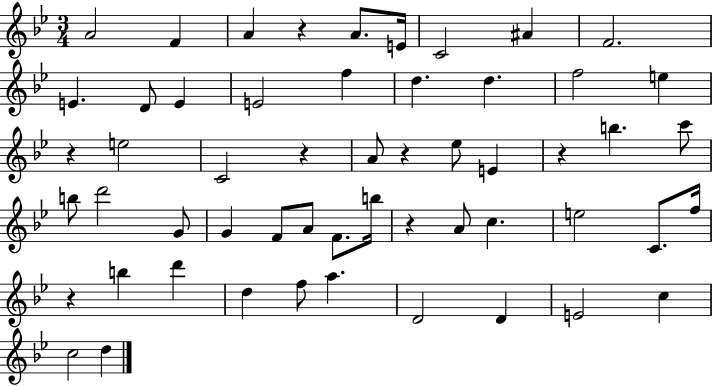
{
  \clef treble
  \numericTimeSignature
  \time 3/4
  \key bes \major
  a'2 f'4 | a'4 r4 a'8. e'16 | c'2 ais'4 | f'2. | \break e'4. d'8 e'4 | e'2 f''4 | d''4. d''4. | f''2 e''4 | \break r4 e''2 | c'2 r4 | a'8 r4 ees''8 e'4 | r4 b''4. c'''8 | \break b''8 d'''2 g'8 | g'4 f'8 a'8 f'8. b''16 | r4 a'8 c''4. | e''2 c'8. f''16 | \break r4 b''4 d'''4 | d''4 f''8 a''4. | d'2 d'4 | e'2 c''4 | \break c''2 d''4 | \bar "|."
}